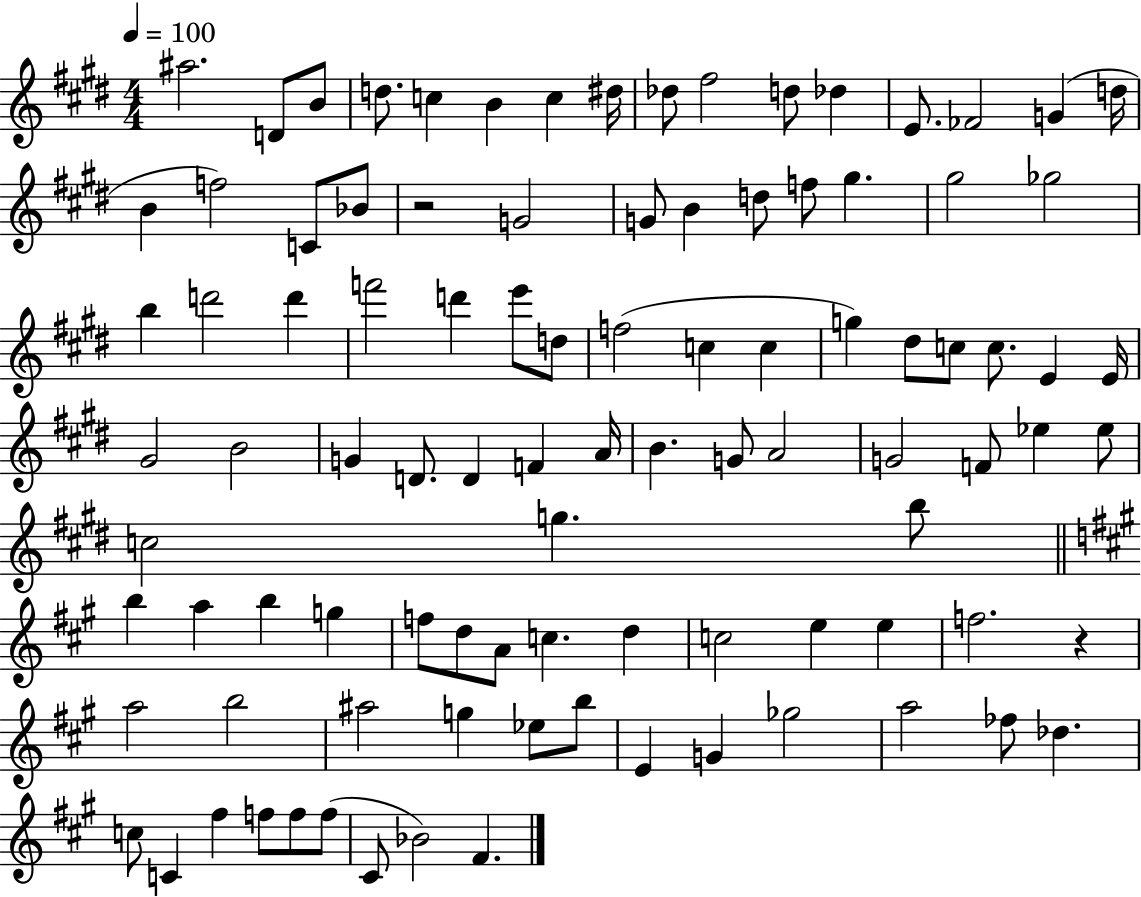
X:1
T:
M:4/4
L:1/8
Q:1/4=100
K:E
^a6 =D B | =d3/2 =c2 B2 =c2 ^d/2 | _d f4 =d _d2 | E3/2 _F4 (=G2 =d/2 |
B2 =f4) =C _B | z4 =G4 | =G B2 =d =f ^g3 | g4 _g4 |
b2 =d'4 =d'2 | =f'4 =d'2 e' =d | (=f4 =c2 =c2 | =g2) d =c =c3/2 E2 E/2 |
G4 B4 | =G2 =D3/2 =D2 =F2 A/2 | B3 =G A4 | =G4 =F _e2 _e |
=c4 =g3 b ||
K:A
b2 a2 b2 =g2 | =f d A =c3 d2 | =c4 e2 e2 | =f6 z2 |
a4 b4 | ^a4 =g2 _e b | E2 =G2 _g4 | a4 _f _d3 |
=c =C2 f2 =f =f (=f | C _B4) F3 |]